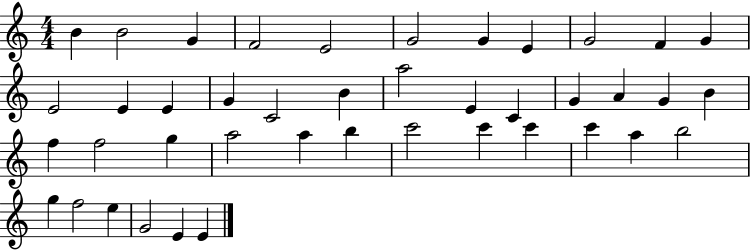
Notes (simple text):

B4/q B4/h G4/q F4/h E4/h G4/h G4/q E4/q G4/h F4/q G4/q E4/h E4/q E4/q G4/q C4/h B4/q A5/h E4/q C4/q G4/q A4/q G4/q B4/q F5/q F5/h G5/q A5/h A5/q B5/q C6/h C6/q C6/q C6/q A5/q B5/h G5/q F5/h E5/q G4/h E4/q E4/q